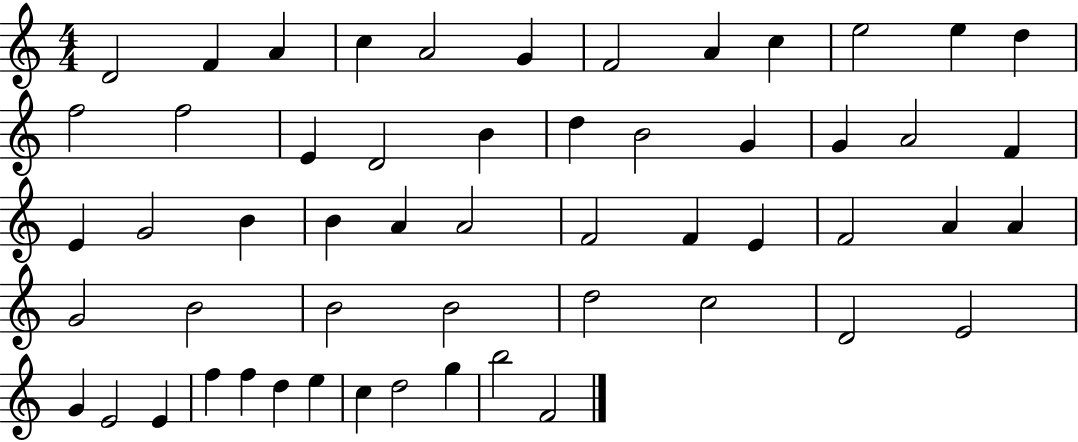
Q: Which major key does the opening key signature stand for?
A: C major